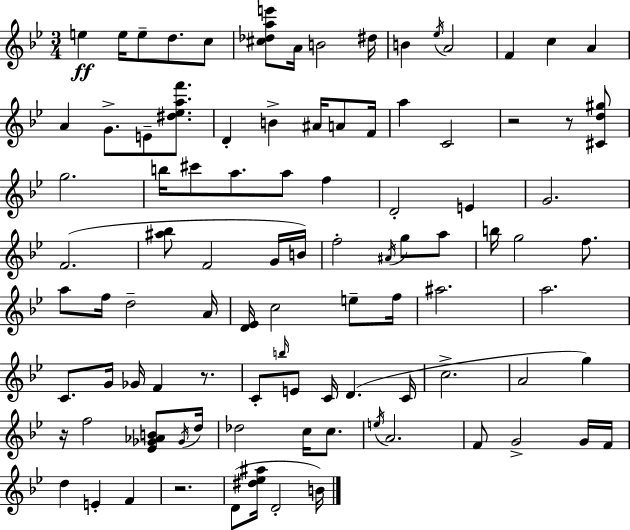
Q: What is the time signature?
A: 3/4